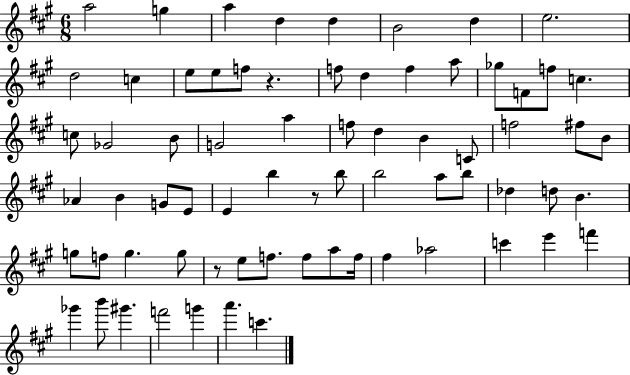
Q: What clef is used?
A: treble